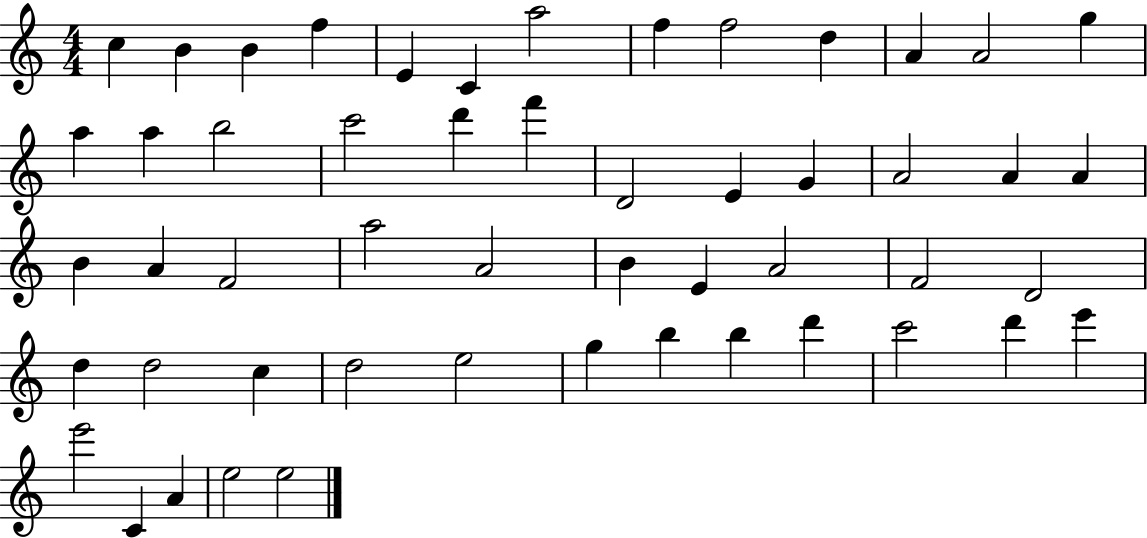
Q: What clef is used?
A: treble